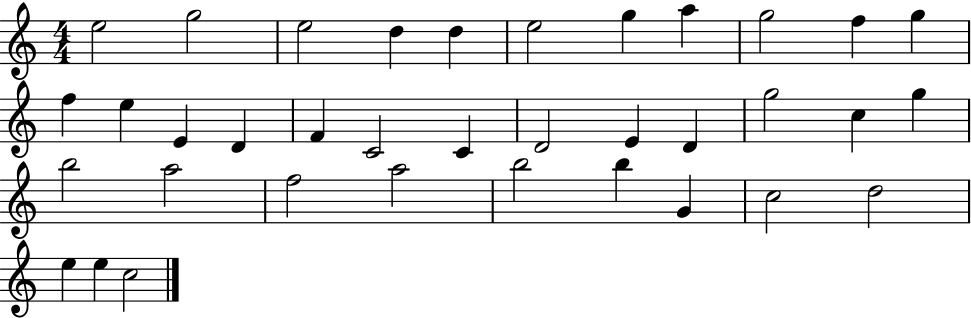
E5/h G5/h E5/h D5/q D5/q E5/h G5/q A5/q G5/h F5/q G5/q F5/q E5/q E4/q D4/q F4/q C4/h C4/q D4/h E4/q D4/q G5/h C5/q G5/q B5/h A5/h F5/h A5/h B5/h B5/q G4/q C5/h D5/h E5/q E5/q C5/h